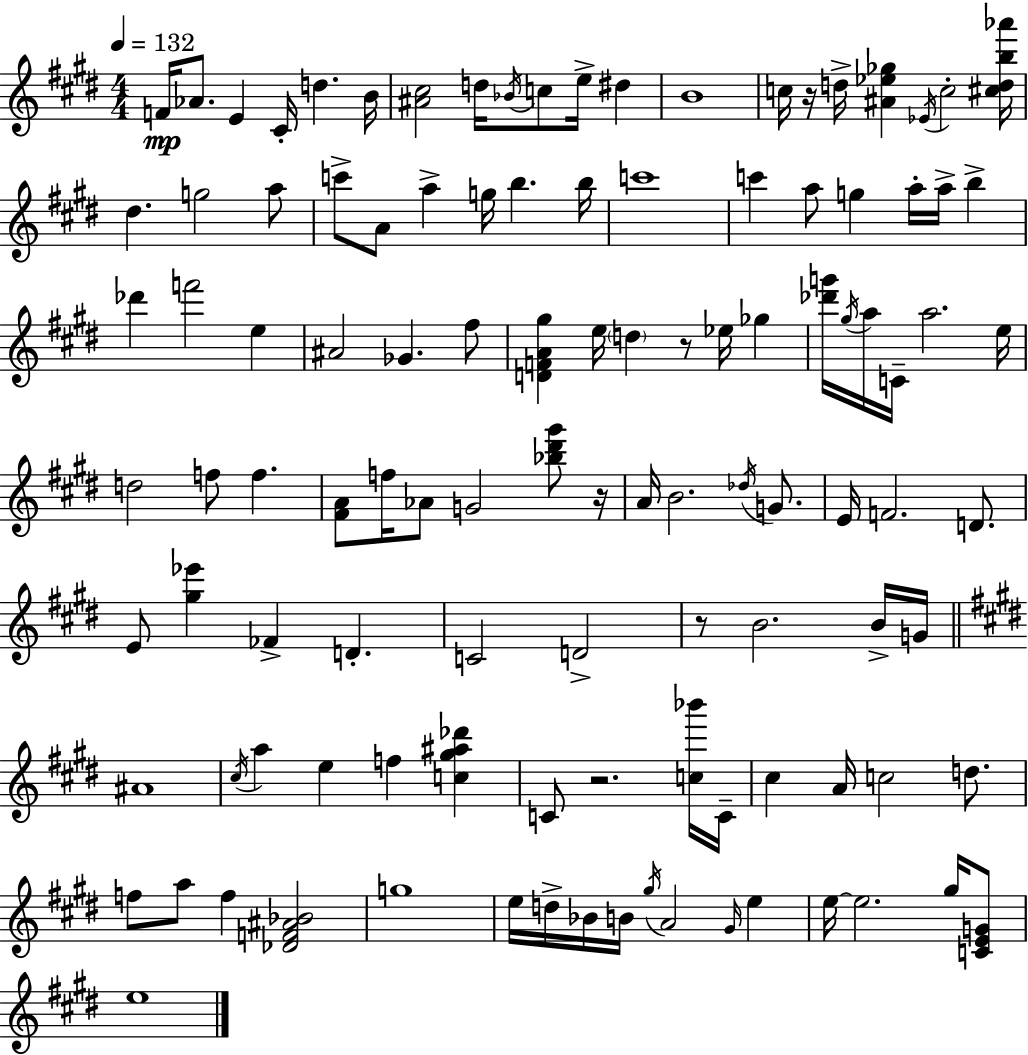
{
  \clef treble
  \numericTimeSignature
  \time 4/4
  \key e \major
  \tempo 4 = 132
  f'16\mp aes'8. e'4 cis'16-. d''4. b'16 | <ais' cis''>2 d''16 \acciaccatura { bes'16 } c''8 e''16-> dis''4 | b'1 | c''16 r16 d''16-> <ais' ees'' ges''>4 \acciaccatura { ees'16 } c''2-. <cis'' d'' b'' aes'''>16 | \break dis''4. g''2 a''8 | c'''8-> a'8 a''4-> g''16 b''4. b''16 | c'''1 | c'''4 a''8 g''4 a''16-. a''16-> b''4-> | \break des'''4 f'''2 e''4 | ais'2 ges'4. fis''8 | <d' f' a' gis''>4 e''16 \parenthesize d''4 r8 ees''16 ges''4 | <des''' g'''>16 \acciaccatura { gis''16 } a''16 c'16-- a''2. e''16 | \break d''2 f''8 f''4. | <fis' a'>8 f''16 aes'8 g'2 <bes'' dis''' gis'''>8 r16 | a'16 b'2. \acciaccatura { des''16 } g'8. | e'16 f'2. d'8. | \break e'8 <gis'' ees'''>4 fes'4-> d'4.-. | c'2 d'2-> | r8 b'2. b'16-> g'16 | \bar "||" \break \key e \major ais'1 | \acciaccatura { cis''16 } a''4 e''4 f''4 <c'' gis'' ais'' des'''>4 | c'8 r2. <c'' bes'''>16 c'16-- | cis''4 a'16 c''2 d''8. | \break f''8 a''8 f''4 <des' f' ais' bes'>2 | g''1 | e''16 d''16-> bes'16 b'16 \acciaccatura { gis''16 } a'2 \grace { gis'16 } e''4 | e''16~ e''2. gis''16 <c' e' g'>8 | \break e''1 | \bar "|."
}